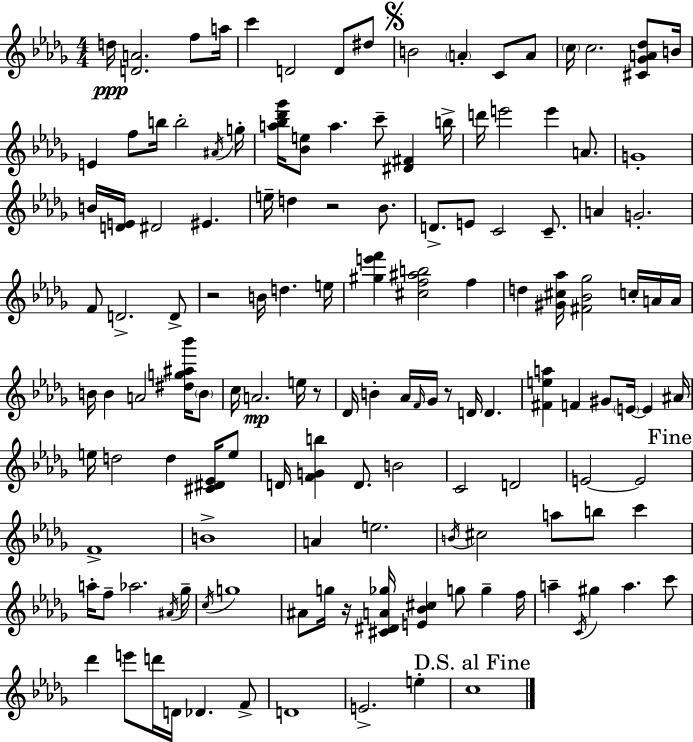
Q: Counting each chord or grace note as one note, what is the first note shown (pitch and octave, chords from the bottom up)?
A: D5